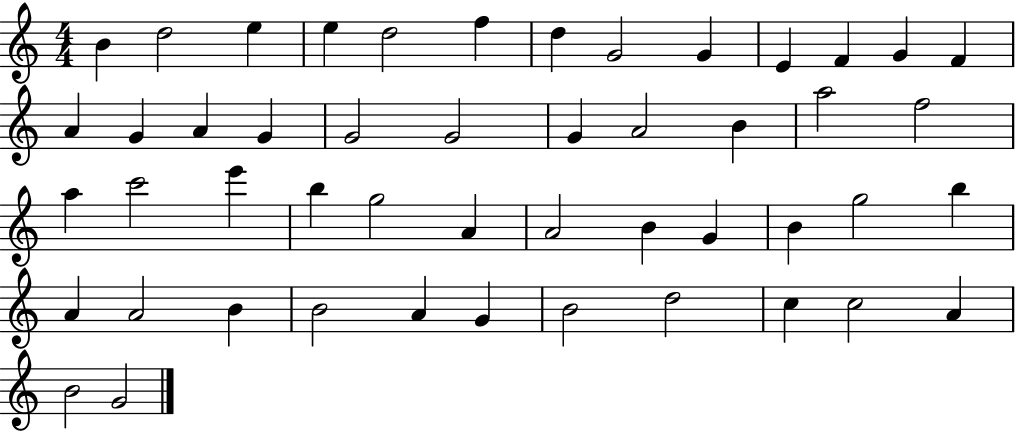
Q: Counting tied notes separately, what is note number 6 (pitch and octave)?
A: F5